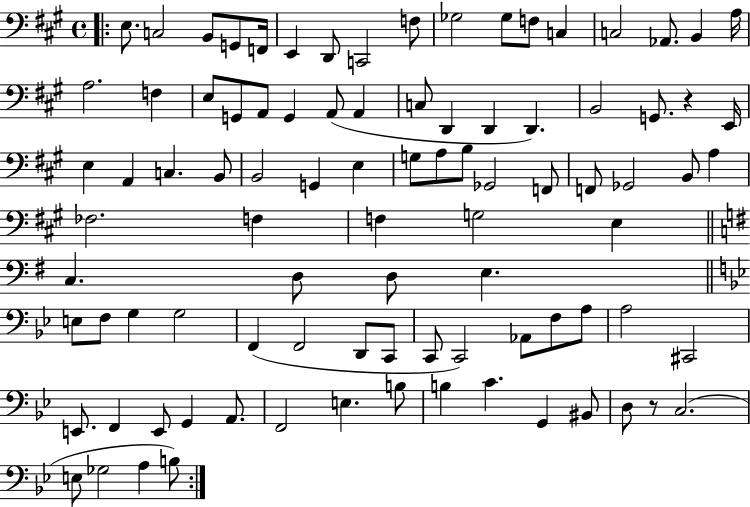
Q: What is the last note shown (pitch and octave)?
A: B3